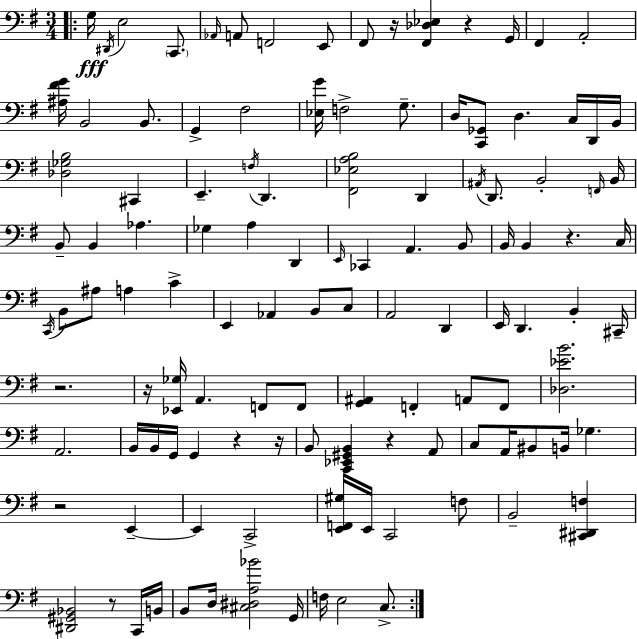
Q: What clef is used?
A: bass